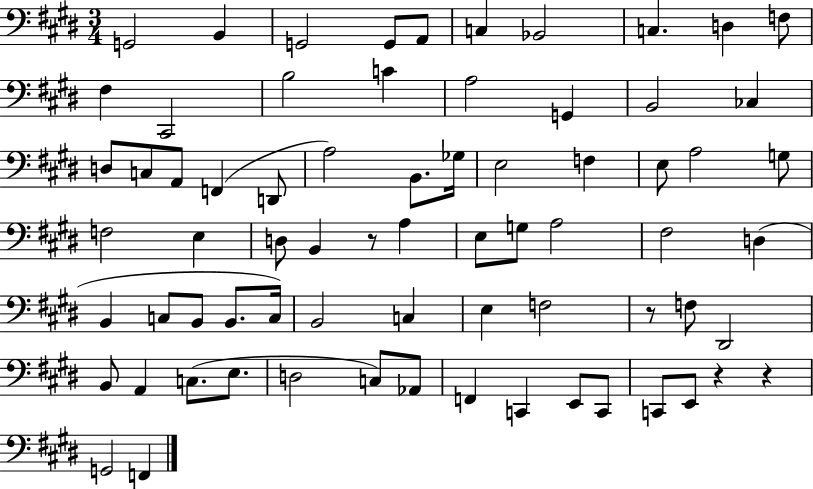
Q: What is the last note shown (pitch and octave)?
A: F2